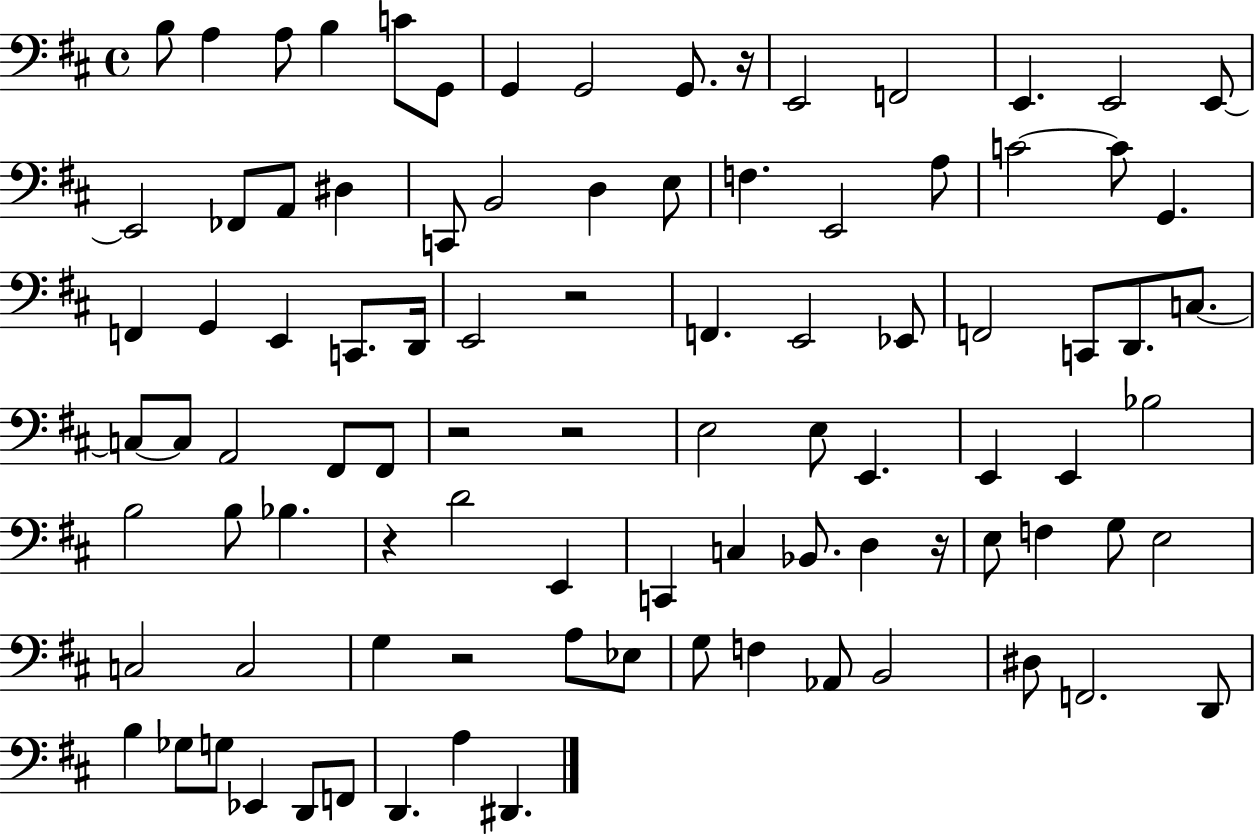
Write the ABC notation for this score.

X:1
T:
M:C
L:1/8
K:D clef=bass
B, A,2 A, B,2 =C G,, | G,,2 G,,4 G,,3/2 z/2 | E,,4 =F,,4 | E,,3 E,,4 E,,- |
E,,4 _F,, A,, ^D,2 | =C,, B,,4 D,2 E, | =F,3 E,,4 A, | =C4- =C G,,3 |
=F,,2 G,,2 E,,2 =C,,3/2 D,,/2 | E,,4 z4 | =F,,3 E,,4 _E,, | =F,,4 =C,, D,,3/2 =C,3/2- |
=C,- =C, A,,4 F,, F,, | z4 z4 | E,4 E, E,,3 | E,,2 E,,2 _B,4 |
B,4 B, _B,3 | z2 D4 E,,2 | =C,,2 =C,2 _B,,3/2 D,2 z/2 | E, =F,2 G, E,4 |
=C,4 =C,4 | G,2 z4 A, _E, | G, =F,2 _A,, B,,4 | ^D, =F,,6 =D,, |
B,2 _G, =G, _E,,2 D,, =F,, | D,,3 A,2 ^D,,3 |]